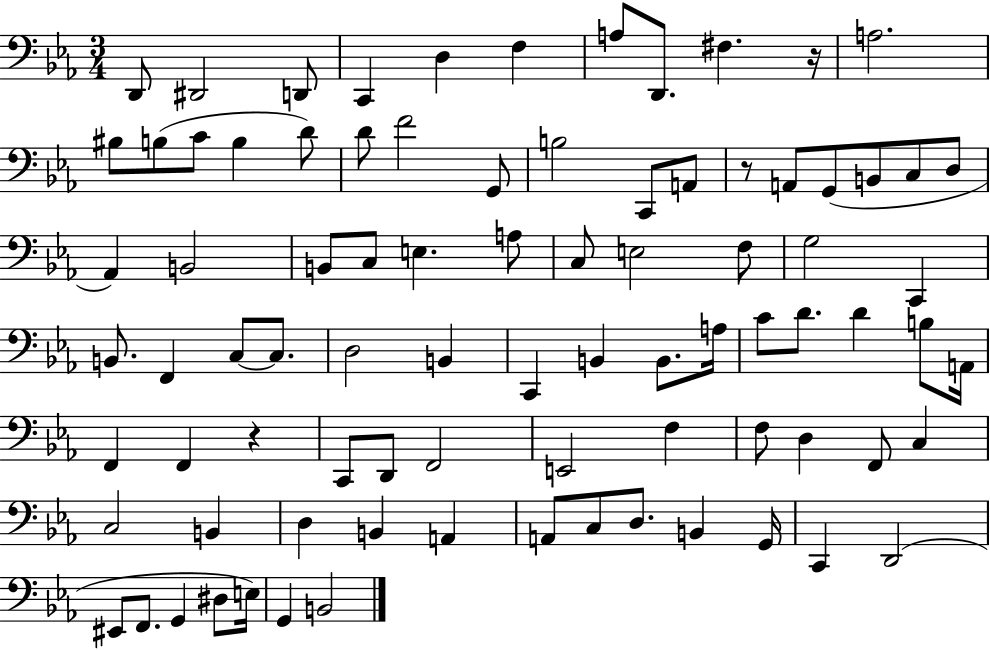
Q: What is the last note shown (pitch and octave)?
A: B2